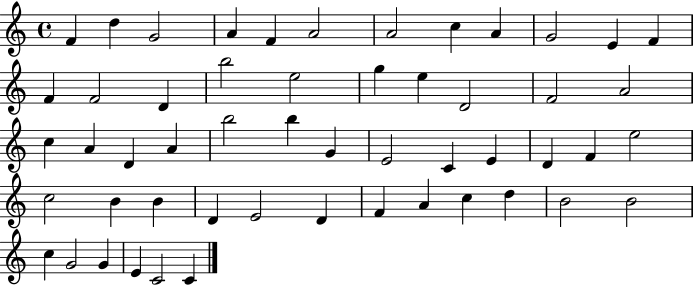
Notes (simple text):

F4/q D5/q G4/h A4/q F4/q A4/h A4/h C5/q A4/q G4/h E4/q F4/q F4/q F4/h D4/q B5/h E5/h G5/q E5/q D4/h F4/h A4/h C5/q A4/q D4/q A4/q B5/h B5/q G4/q E4/h C4/q E4/q D4/q F4/q E5/h C5/h B4/q B4/q D4/q E4/h D4/q F4/q A4/q C5/q D5/q B4/h B4/h C5/q G4/h G4/q E4/q C4/h C4/q